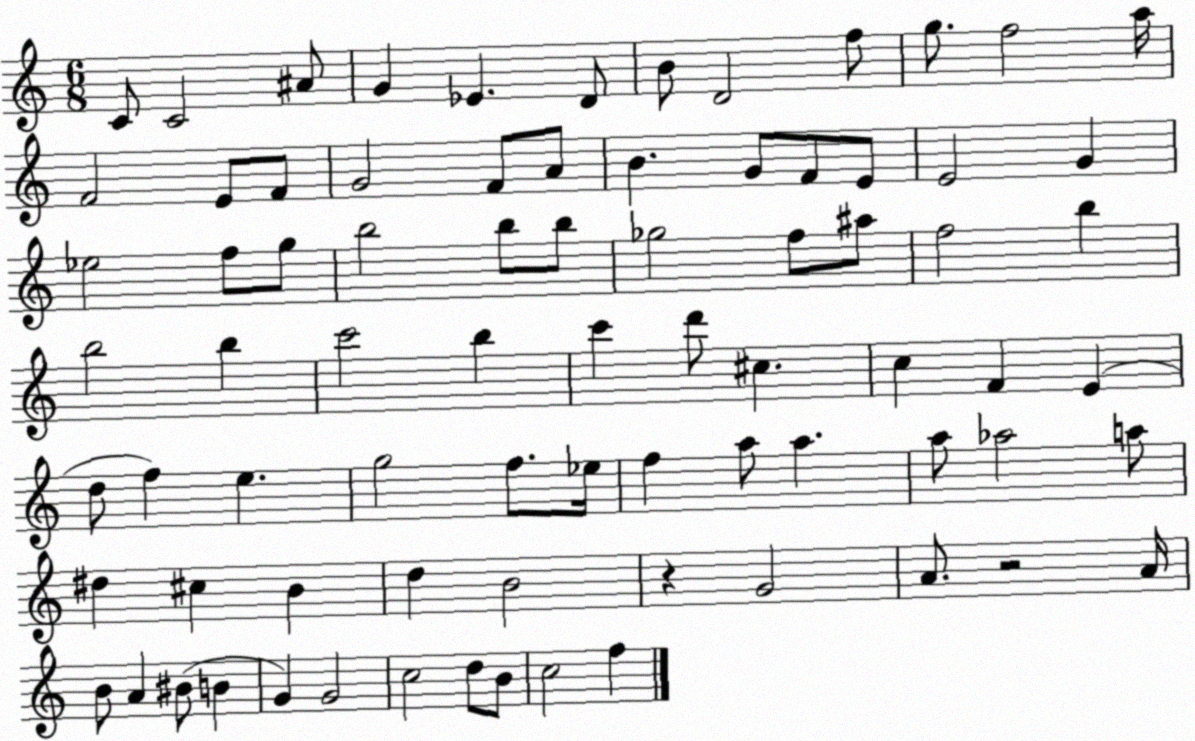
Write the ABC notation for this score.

X:1
T:
M:6/8
L:1/8
K:C
C C4 ^A | G2 _E3 D | B D4 f | g3/2 f4 a/2 |
F4 E F | G4 F A | B3 G F E | E4 G2 |
_e4 f g | b4 b b | _g4 f ^a | f4 b2 |
b4 b2 | c'4 b2 | c'2 d' ^c3 | c2 F2 (E2 |
d f2) e3 | g4 f3/2 _e/2 | f2 a a3 | a _a4 =a |
^d2 ^c2 B2 | d2 B4 | z2 G4 | A3/2 z4 A/2 |
B A2 (^B =B2 | G2) G4 | c4 d B | c4 f2 |]